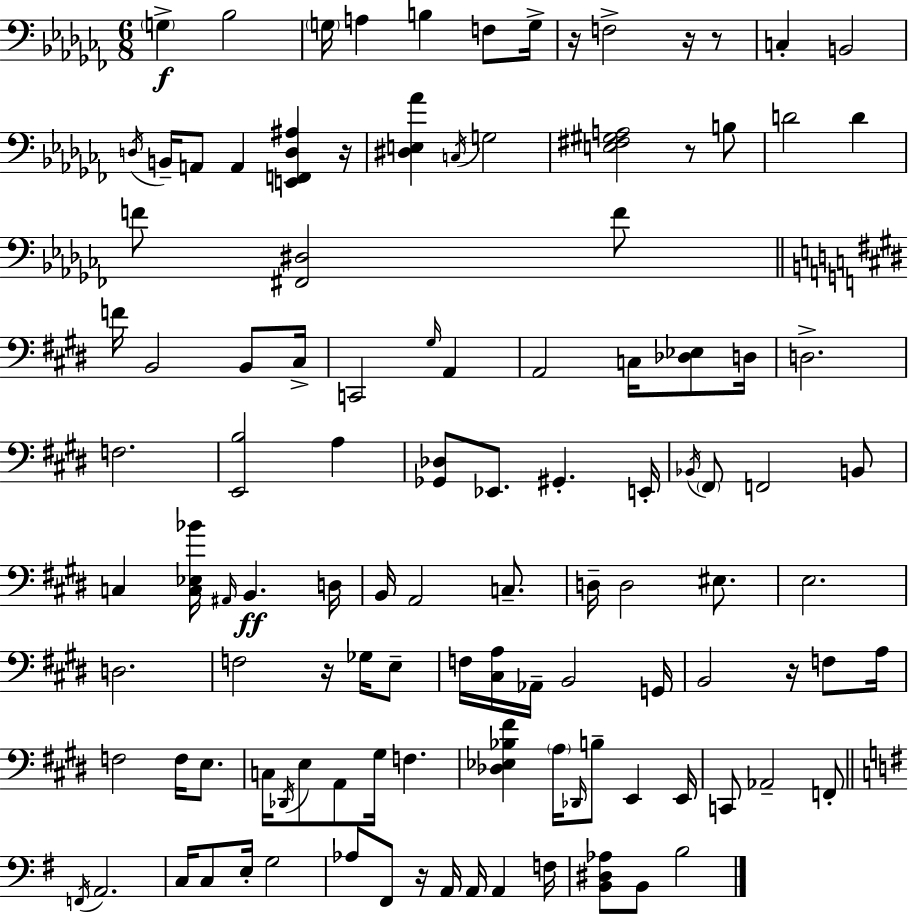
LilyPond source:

{
  \clef bass
  \numericTimeSignature
  \time 6/8
  \key aes \minor
  \parenthesize g4->\f bes2 | \parenthesize g16 a4 b4 f8 g16-> | r16 f2-> r16 r8 | c4-. b,2 | \break \acciaccatura { d16 } b,16-- a,8 a,4 <e, f, d ais>4 r16 | <dis e aes'>4 \acciaccatura { c16 } g2 | <e fis gis a>2 r8 b8 | d'2 d'4 | \break f'8 <fis, dis>2 f'8 | \bar "||" \break \key e \major f'16 b,2 b,8 cis16-> | c,2 \grace { gis16 } a,4 | a,2 c16 <des ees>8 d16 | d2.-> | \break f2. | <e, b>2 a4 | <ges, des>8 ees,8. gis,4.-. e,16-. | \acciaccatura { bes,16 } \parenthesize fis,8 f,2 b,8 | \break c4 <c ees bes'>16 \grace { ais,16 } b,4.\ff d16 | b,16 a,2 c8.-- | d16-- d2 eis8. | e2. | \break d2. | f2 r16 ges16 e8-- | f16 <cis a>16 aes,16-- b,2 g,16 | b,2 r16 f8 a16 | \break f2 f16 e8. | c16 \acciaccatura { des,16 } e8 a,8 gis16 f4. | <des ees bes fis'>4 \parenthesize a16 \grace { des,16 } b8-- e,4 e,16 | c,8 aes,2-- f,8-. | \break \bar "||" \break \key e \minor \acciaccatura { f,16 } a,2. | c16 c8 e16-. g2 | aes8 fis,8 r16 a,16 a,16 a,4 f16 | <b, dis aes>8 b,8 b2 | \break \bar "|."
}